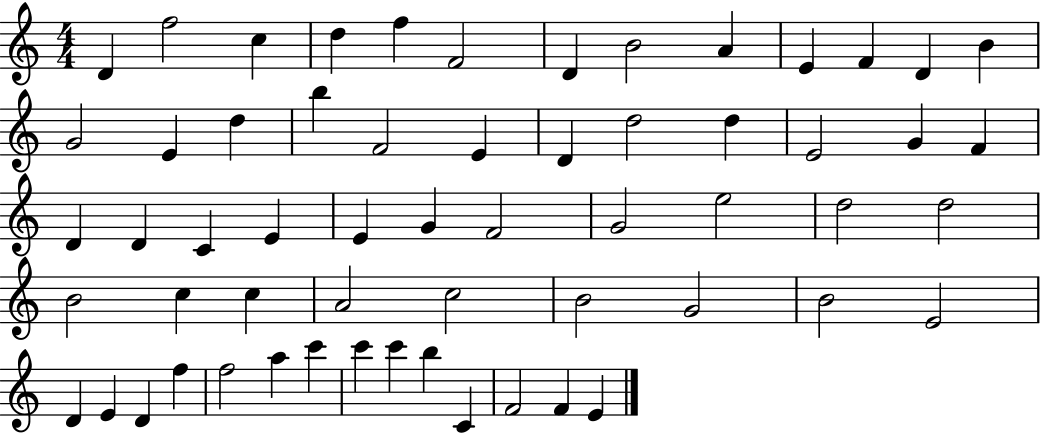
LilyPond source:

{
  \clef treble
  \numericTimeSignature
  \time 4/4
  \key c \major
  d'4 f''2 c''4 | d''4 f''4 f'2 | d'4 b'2 a'4 | e'4 f'4 d'4 b'4 | \break g'2 e'4 d''4 | b''4 f'2 e'4 | d'4 d''2 d''4 | e'2 g'4 f'4 | \break d'4 d'4 c'4 e'4 | e'4 g'4 f'2 | g'2 e''2 | d''2 d''2 | \break b'2 c''4 c''4 | a'2 c''2 | b'2 g'2 | b'2 e'2 | \break d'4 e'4 d'4 f''4 | f''2 a''4 c'''4 | c'''4 c'''4 b''4 c'4 | f'2 f'4 e'4 | \break \bar "|."
}